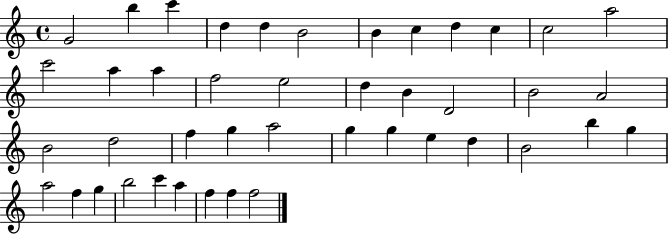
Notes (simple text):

G4/h B5/q C6/q D5/q D5/q B4/h B4/q C5/q D5/q C5/q C5/h A5/h C6/h A5/q A5/q F5/h E5/h D5/q B4/q D4/h B4/h A4/h B4/h D5/h F5/q G5/q A5/h G5/q G5/q E5/q D5/q B4/h B5/q G5/q A5/h F5/q G5/q B5/h C6/q A5/q F5/q F5/q F5/h